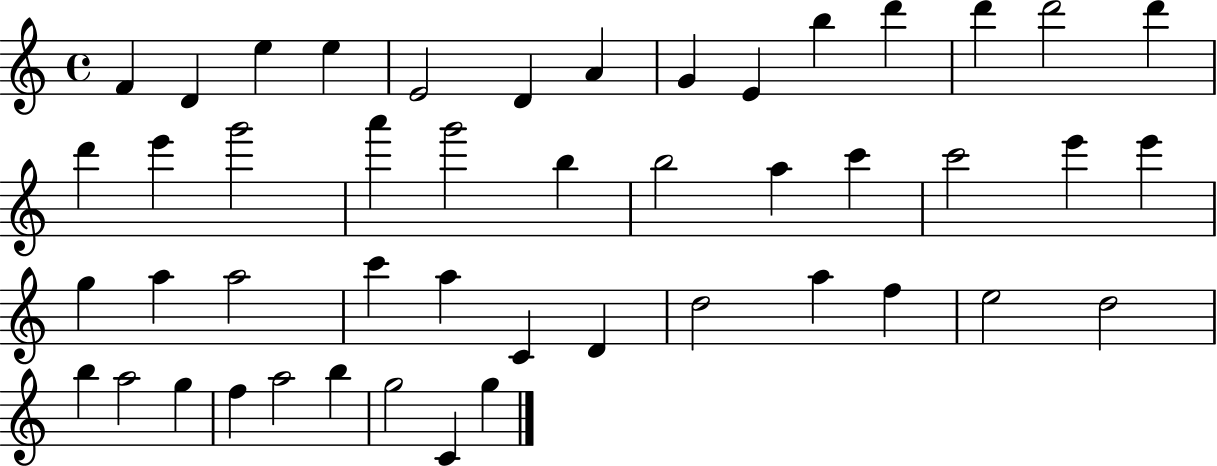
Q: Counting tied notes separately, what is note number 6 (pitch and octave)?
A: D4